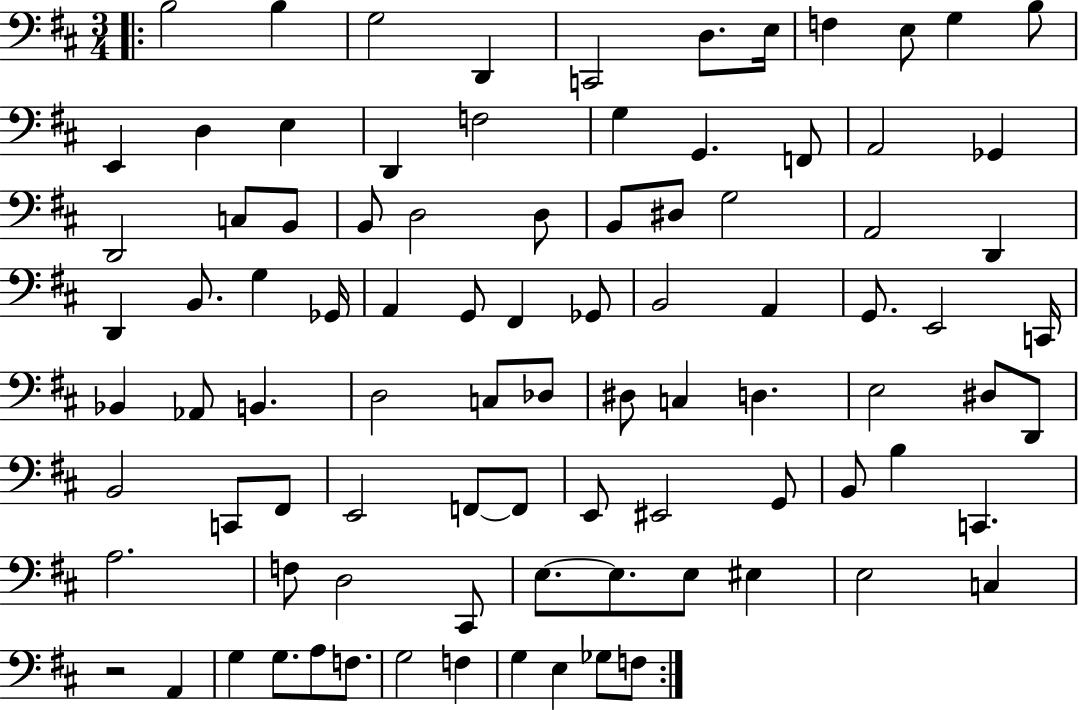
B3/h B3/q G3/h D2/q C2/h D3/e. E3/s F3/q E3/e G3/q B3/e E2/q D3/q E3/q D2/q F3/h G3/q G2/q. F2/e A2/h Gb2/q D2/h C3/e B2/e B2/e D3/h D3/e B2/e D#3/e G3/h A2/h D2/q D2/q B2/e. G3/q Gb2/s A2/q G2/e F#2/q Gb2/e B2/h A2/q G2/e. E2/h C2/s Bb2/q Ab2/e B2/q. D3/h C3/e Db3/e D#3/e C3/q D3/q. E3/h D#3/e D2/e B2/h C2/e F#2/e E2/h F2/e F2/e E2/e E#2/h G2/e B2/e B3/q C2/q. A3/h. F3/e D3/h C#2/e E3/e. E3/e. E3/e E#3/q E3/h C3/q R/h A2/q G3/q G3/e. A3/e F3/e. G3/h F3/q G3/q E3/q Gb3/e F3/e